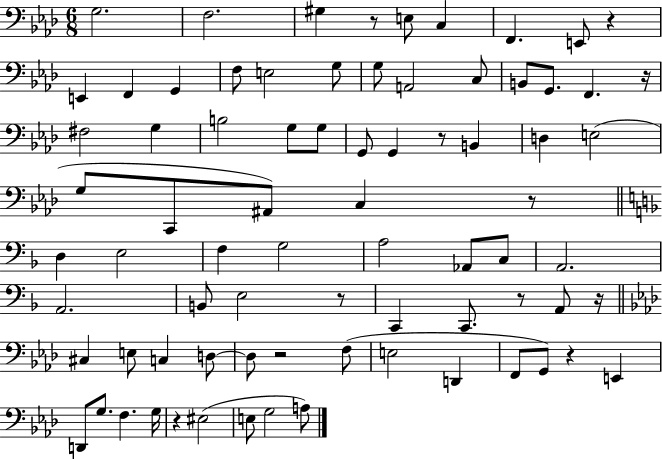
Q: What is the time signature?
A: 6/8